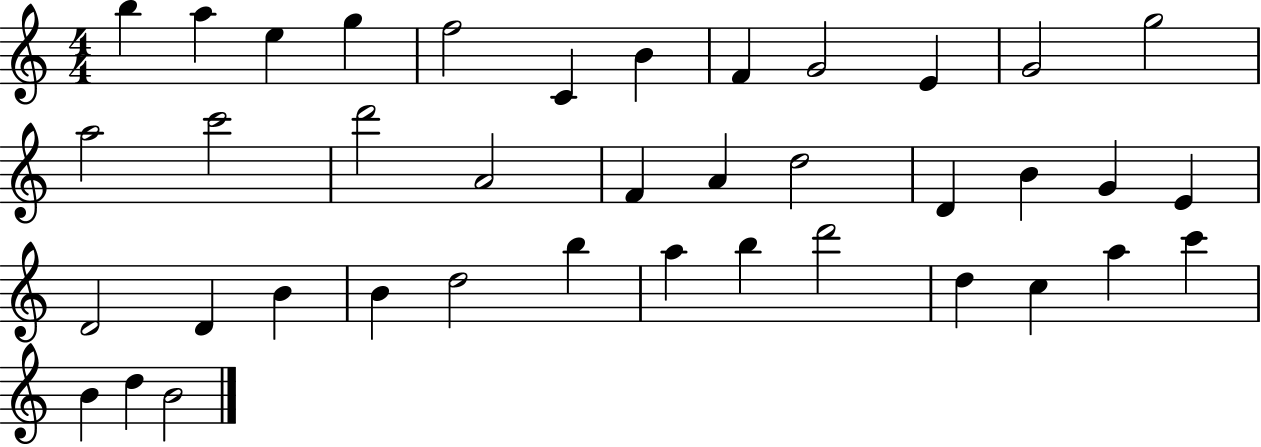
{
  \clef treble
  \numericTimeSignature
  \time 4/4
  \key c \major
  b''4 a''4 e''4 g''4 | f''2 c'4 b'4 | f'4 g'2 e'4 | g'2 g''2 | \break a''2 c'''2 | d'''2 a'2 | f'4 a'4 d''2 | d'4 b'4 g'4 e'4 | \break d'2 d'4 b'4 | b'4 d''2 b''4 | a''4 b''4 d'''2 | d''4 c''4 a''4 c'''4 | \break b'4 d''4 b'2 | \bar "|."
}